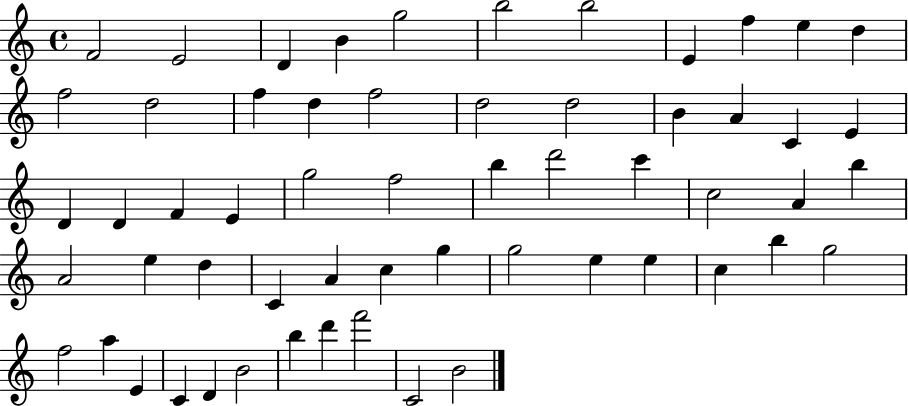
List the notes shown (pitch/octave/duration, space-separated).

F4/h E4/h D4/q B4/q G5/h B5/h B5/h E4/q F5/q E5/q D5/q F5/h D5/h F5/q D5/q F5/h D5/h D5/h B4/q A4/q C4/q E4/q D4/q D4/q F4/q E4/q G5/h F5/h B5/q D6/h C6/q C5/h A4/q B5/q A4/h E5/q D5/q C4/q A4/q C5/q G5/q G5/h E5/q E5/q C5/q B5/q G5/h F5/h A5/q E4/q C4/q D4/q B4/h B5/q D6/q F6/h C4/h B4/h